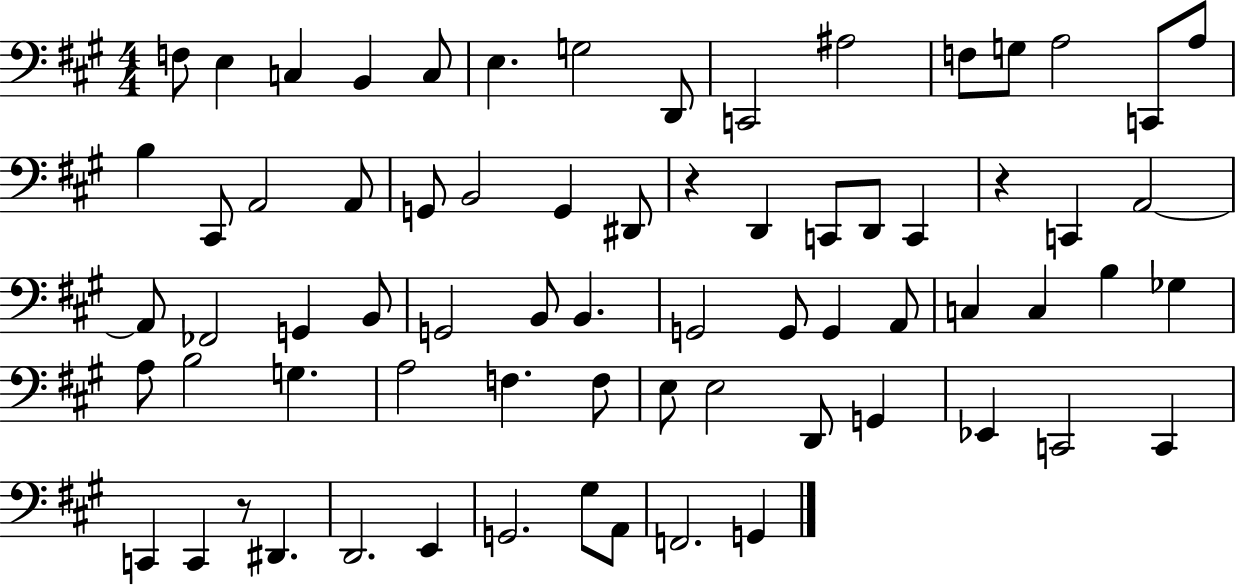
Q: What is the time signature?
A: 4/4